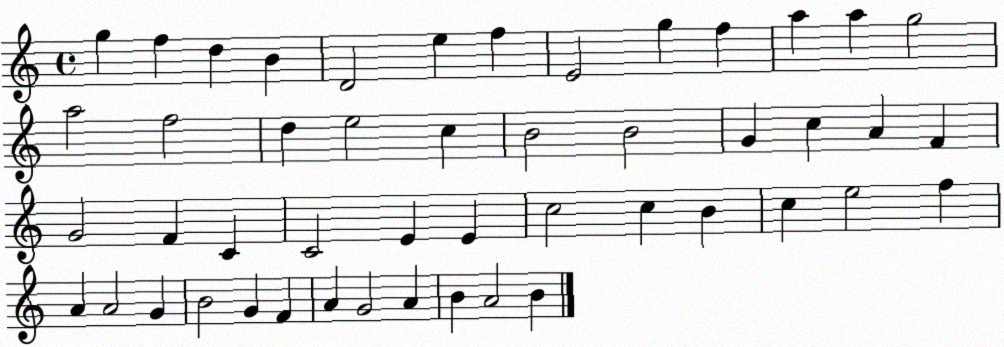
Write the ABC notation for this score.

X:1
T:
M:C
L:1/8
K:C
g2 f2 d2 B2 | D4 e2 f2 | E4 g2 f2 | a2 a2 g4 |
a4 f4 | d2 e4 c2 | B4 B4 | G2 c2 A2 F2 |
G4 F2 C2 | C4 E2 E2 | c4 c2 B2 | c2 e4 f2 |
A2 A4 G2 | B4 G2 F2 | A2 G4 A2 | B2 A4 B2 |]